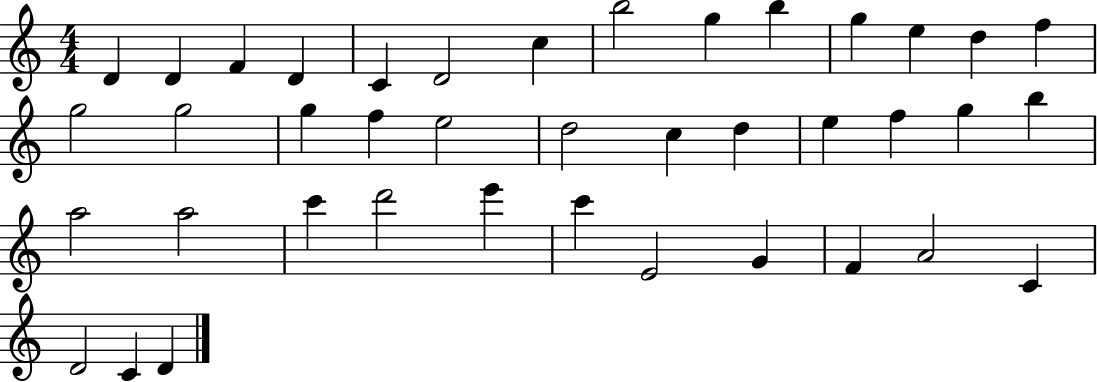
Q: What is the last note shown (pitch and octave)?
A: D4